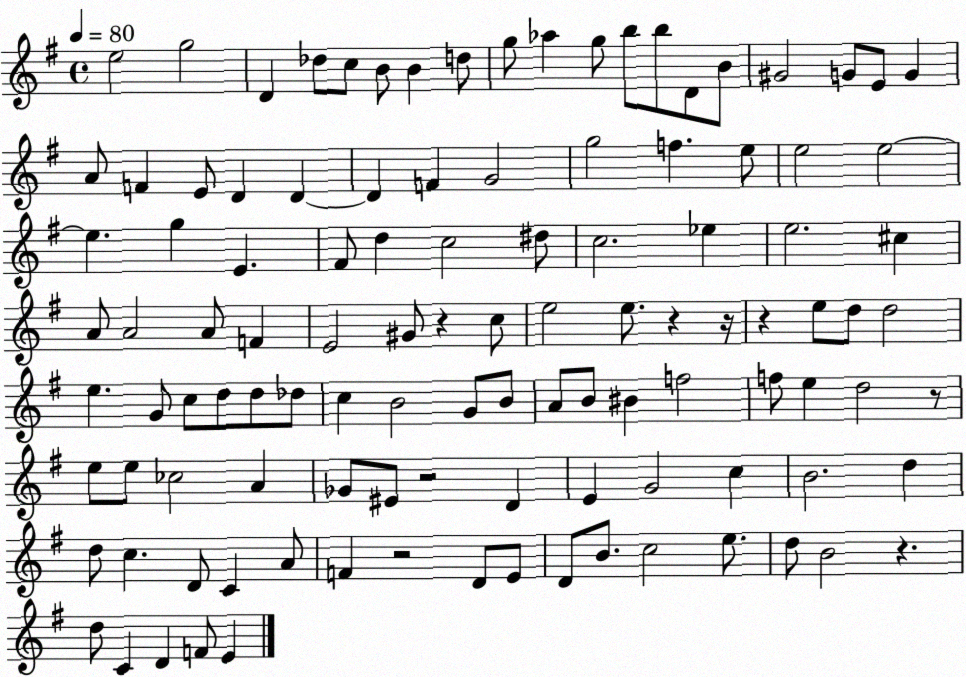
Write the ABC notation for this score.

X:1
T:
M:C
L:1/8
Q:1/4=80
K:G
e4 g4 | D2 _d c B B2 =d | g _a2 g b b D B | ^G4 =G E =G2 |
A =F2 E D2 D2- | D2 =F2 G4 | g4 =f3 e | e4 e4- |
e3 g2 E3 | F d2 c4 ^d | c6 _e2 | e6 ^c2 |
A A4 A =F2 | E4 ^G z2 c | e4 e3/2 z2 z/2 | z2 e d d4 |
e3 G c d d _d | c2 B4 G B | A B ^B2 =f4 | =f e2 d4 z |
e e _c4 A2 | _G ^E z4 D2 | E2 G4 c2 | B6 d2 |
d c3 D C2 A | =F2 z4 D E | D B3/2 c4 e3/2 | d B4 z3 |
d C2 D2 =F E2 |]